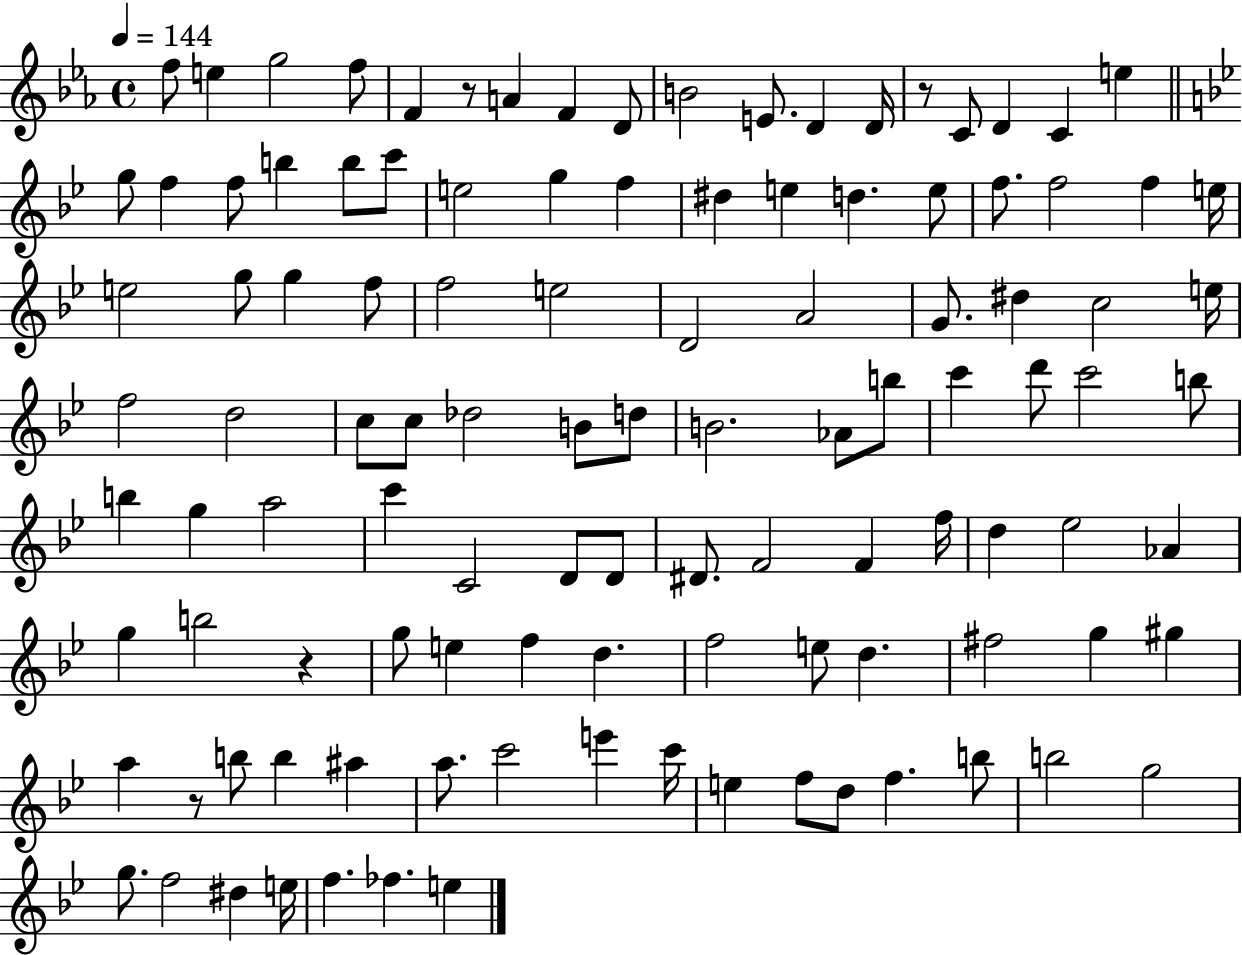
{
  \clef treble
  \time 4/4
  \defaultTimeSignature
  \key ees \major
  \tempo 4 = 144
  f''8 e''4 g''2 f''8 | f'4 r8 a'4 f'4 d'8 | b'2 e'8. d'4 d'16 | r8 c'8 d'4 c'4 e''4 | \break \bar "||" \break \key bes \major g''8 f''4 f''8 b''4 b''8 c'''8 | e''2 g''4 f''4 | dis''4 e''4 d''4. e''8 | f''8. f''2 f''4 e''16 | \break e''2 g''8 g''4 f''8 | f''2 e''2 | d'2 a'2 | g'8. dis''4 c''2 e''16 | \break f''2 d''2 | c''8 c''8 des''2 b'8 d''8 | b'2. aes'8 b''8 | c'''4 d'''8 c'''2 b''8 | \break b''4 g''4 a''2 | c'''4 c'2 d'8 d'8 | dis'8. f'2 f'4 f''16 | d''4 ees''2 aes'4 | \break g''4 b''2 r4 | g''8 e''4 f''4 d''4. | f''2 e''8 d''4. | fis''2 g''4 gis''4 | \break a''4 r8 b''8 b''4 ais''4 | a''8. c'''2 e'''4 c'''16 | e''4 f''8 d''8 f''4. b''8 | b''2 g''2 | \break g''8. f''2 dis''4 e''16 | f''4. fes''4. e''4 | \bar "|."
}